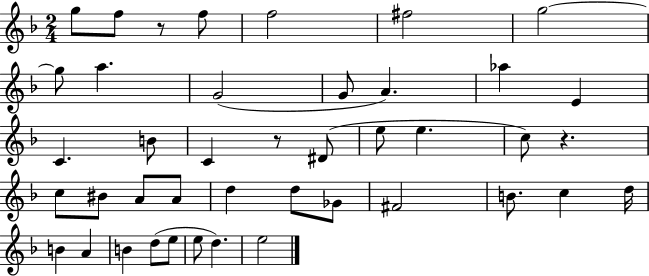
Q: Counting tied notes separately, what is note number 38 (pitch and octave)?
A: D5